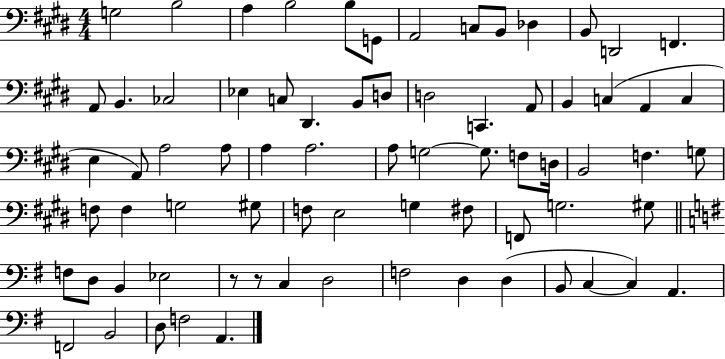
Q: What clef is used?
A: bass